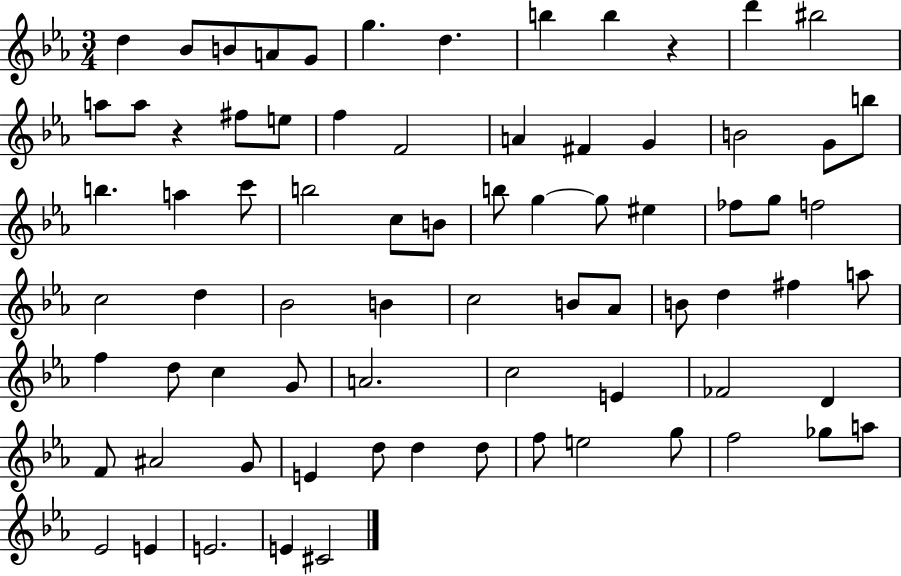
D5/q Bb4/e B4/e A4/e G4/e G5/q. D5/q. B5/q B5/q R/q D6/q B#5/h A5/e A5/e R/q F#5/e E5/e F5/q F4/h A4/q F#4/q G4/q B4/h G4/e B5/e B5/q. A5/q C6/e B5/h C5/e B4/e B5/e G5/q G5/e E#5/q Fb5/e G5/e F5/h C5/h D5/q Bb4/h B4/q C5/h B4/e Ab4/e B4/e D5/q F#5/q A5/e F5/q D5/e C5/q G4/e A4/h. C5/h E4/q Fb4/h D4/q F4/e A#4/h G4/e E4/q D5/e D5/q D5/e F5/e E5/h G5/e F5/h Gb5/e A5/e Eb4/h E4/q E4/h. E4/q C#4/h